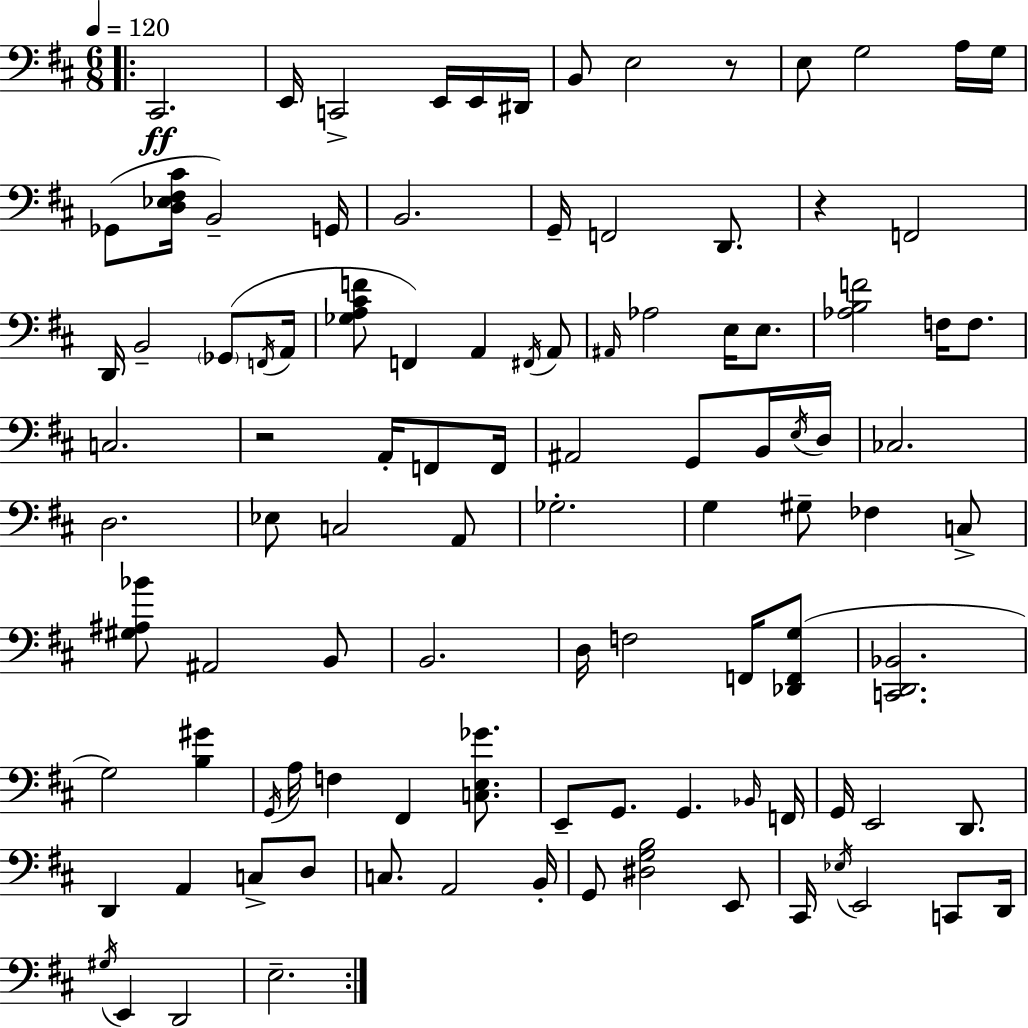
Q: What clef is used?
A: bass